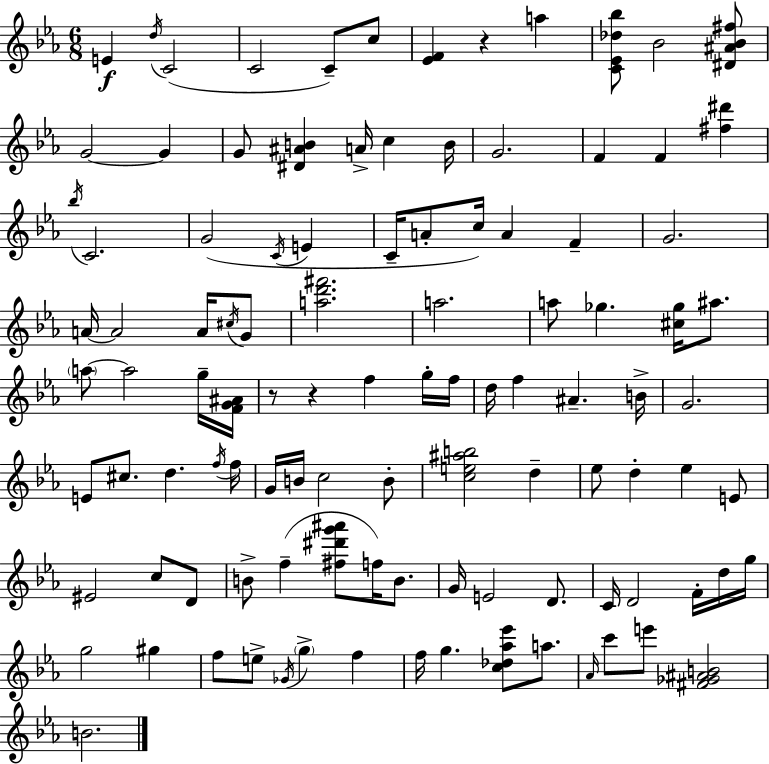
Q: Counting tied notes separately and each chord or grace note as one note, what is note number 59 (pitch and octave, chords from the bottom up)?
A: D5